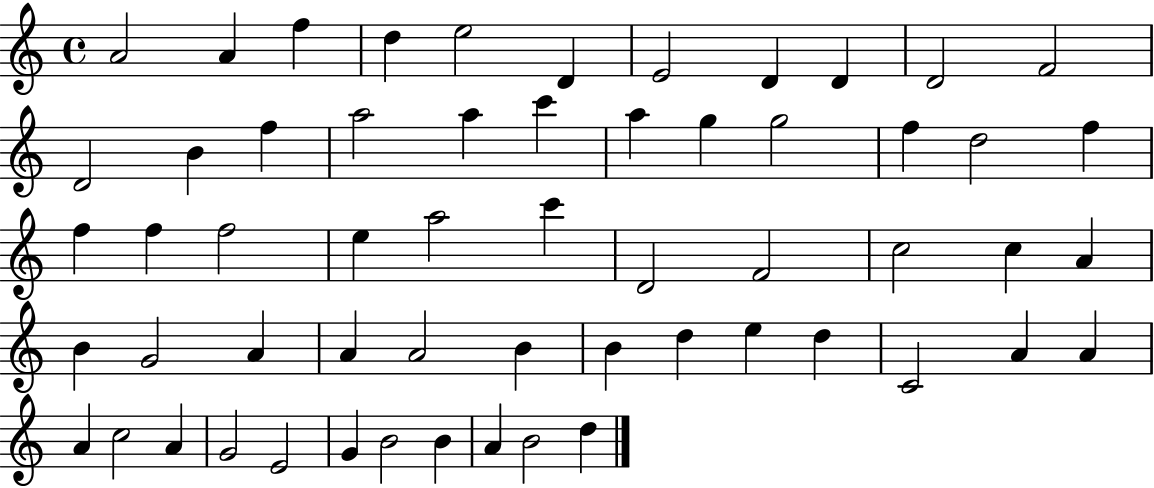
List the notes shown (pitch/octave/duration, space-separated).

A4/h A4/q F5/q D5/q E5/h D4/q E4/h D4/q D4/q D4/h F4/h D4/h B4/q F5/q A5/h A5/q C6/q A5/q G5/q G5/h F5/q D5/h F5/q F5/q F5/q F5/h E5/q A5/h C6/q D4/h F4/h C5/h C5/q A4/q B4/q G4/h A4/q A4/q A4/h B4/q B4/q D5/q E5/q D5/q C4/h A4/q A4/q A4/q C5/h A4/q G4/h E4/h G4/q B4/h B4/q A4/q B4/h D5/q